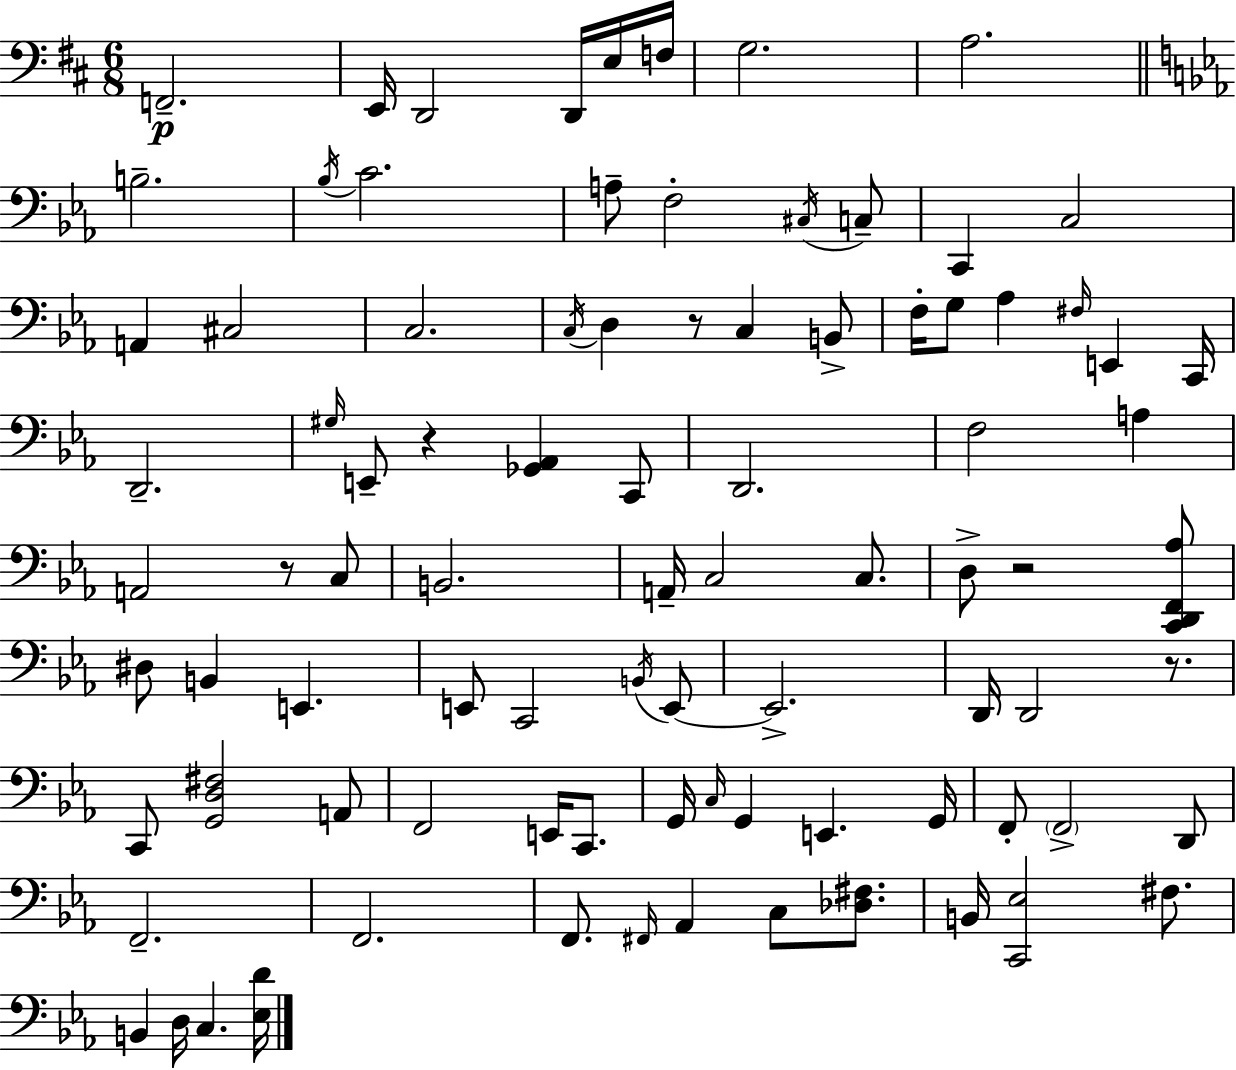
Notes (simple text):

F2/h. E2/s D2/h D2/s E3/s F3/s G3/h. A3/h. B3/h. {Bb3/s} C4/h. A3/e F3/h {C#3/s} C3/e C2/q C3/h A2/q C#3/h C3/h. {C3/s} D3/q R/e C3/q B2/e F3/s G3/e Ab3/q {F#3/s} E2/q C2/s D2/h. {G#3/s} E2/e R/q [Gb2,Ab2]/q C2/e D2/h. F3/h A3/q A2/h R/e C3/e B2/h. A2/s C3/h C3/e. D3/e R/h [C2,D2,F2,Ab3]/e D#3/e B2/q E2/q. E2/e C2/h {B2/s} E2/e E2/h. D2/s D2/h R/e. C2/e [G2,D3,F#3]/h A2/e F2/h E2/s C2/e. G2/s {C3/s} G2/q E2/q. G2/s F2/e F2/h D2/e F2/h. F2/h. F2/e. {F#2/s} Ab2/q C3/e [Db3,F#3]/e. B2/s [C2,Eb3]/h F#3/e. B2/q D3/s C3/q. [Eb3,D4]/s